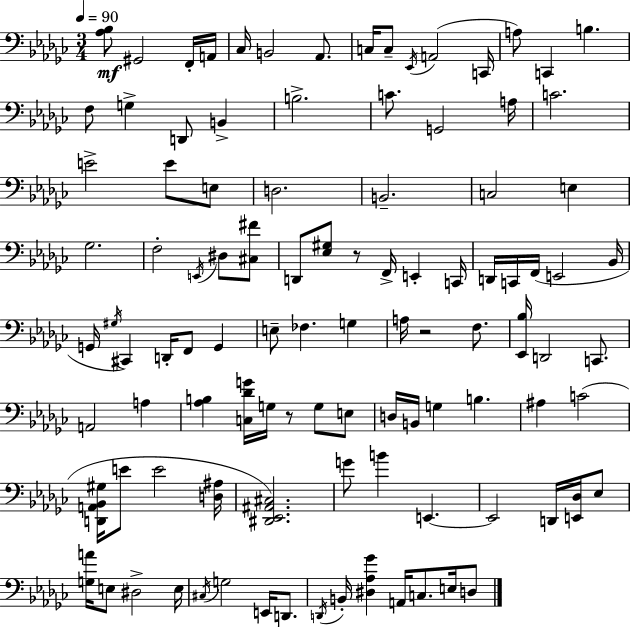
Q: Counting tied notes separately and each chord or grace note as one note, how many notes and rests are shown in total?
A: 103